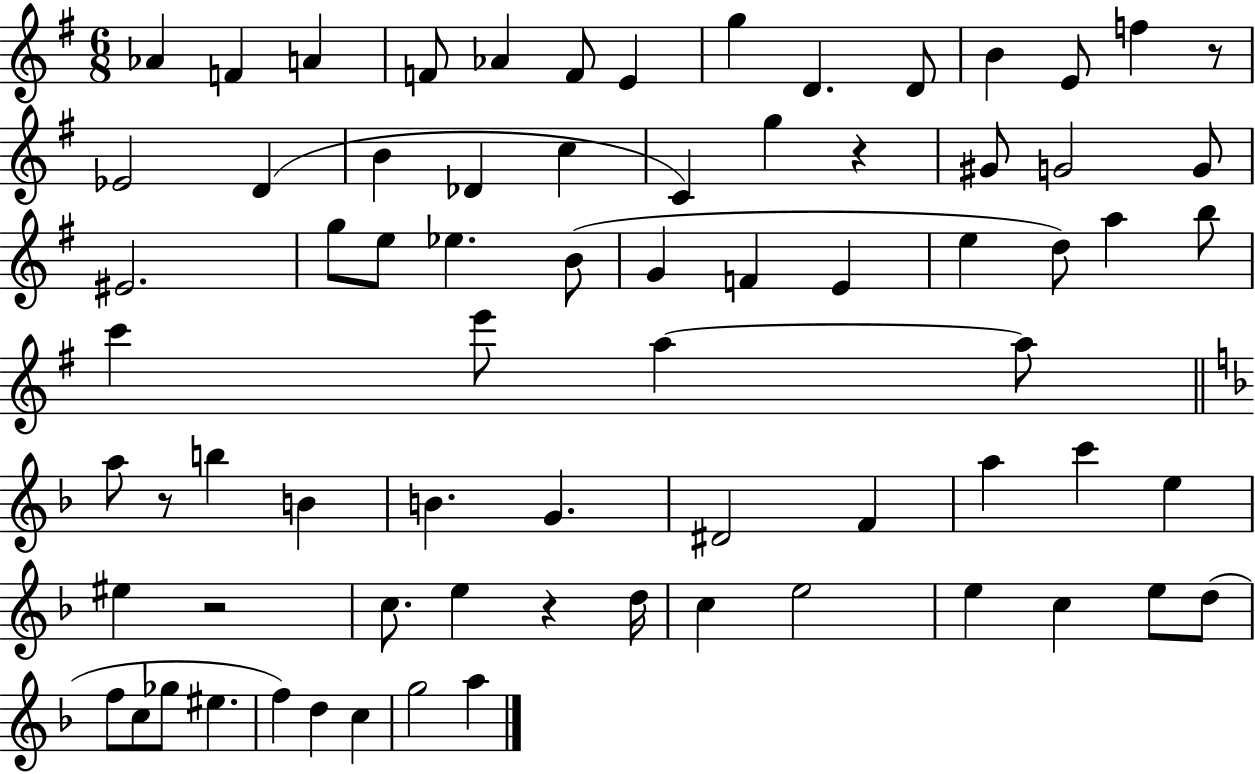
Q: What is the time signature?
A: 6/8